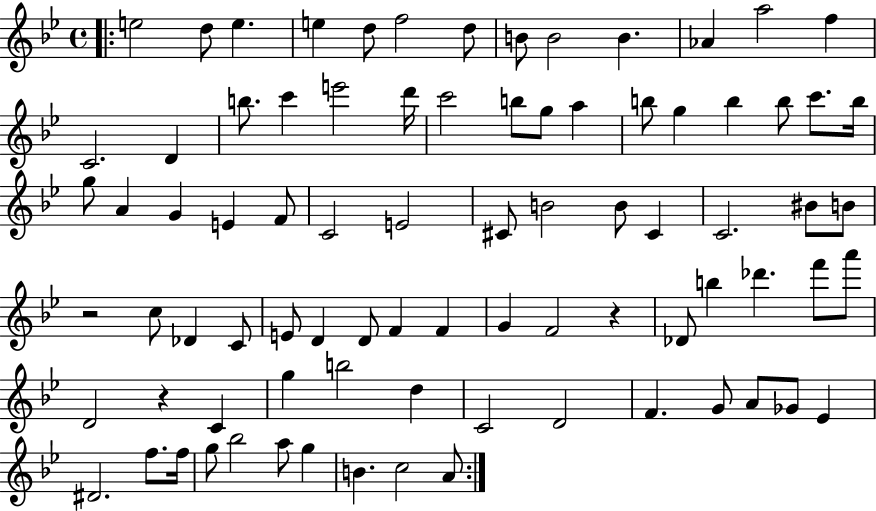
E5/h D5/e E5/q. E5/q D5/e F5/h D5/e B4/e B4/h B4/q. Ab4/q A5/h F5/q C4/h. D4/q B5/e. C6/q E6/h D6/s C6/h B5/e G5/e A5/q B5/e G5/q B5/q B5/e C6/e. B5/s G5/e A4/q G4/q E4/q F4/e C4/h E4/h C#4/e B4/h B4/e C#4/q C4/h. B#4/e B4/e R/h C5/e Db4/q C4/e E4/e D4/q D4/e F4/q F4/q G4/q F4/h R/q Db4/e B5/q Db6/q. F6/e A6/e D4/h R/q C4/q G5/q B5/h D5/q C4/h D4/h F4/q. G4/e A4/e Gb4/e Eb4/q D#4/h. F5/e. F5/s G5/e Bb5/h A5/e G5/q B4/q. C5/h A4/e